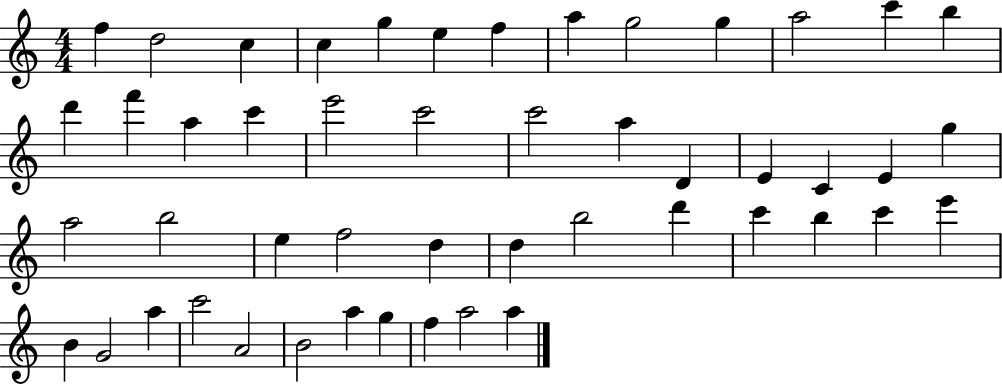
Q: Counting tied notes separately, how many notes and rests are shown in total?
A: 49